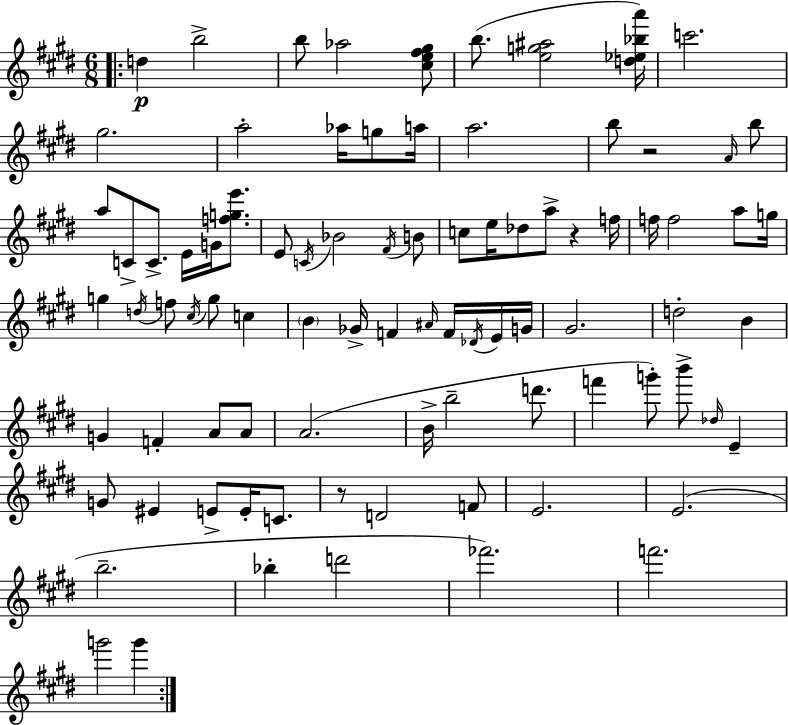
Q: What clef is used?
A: treble